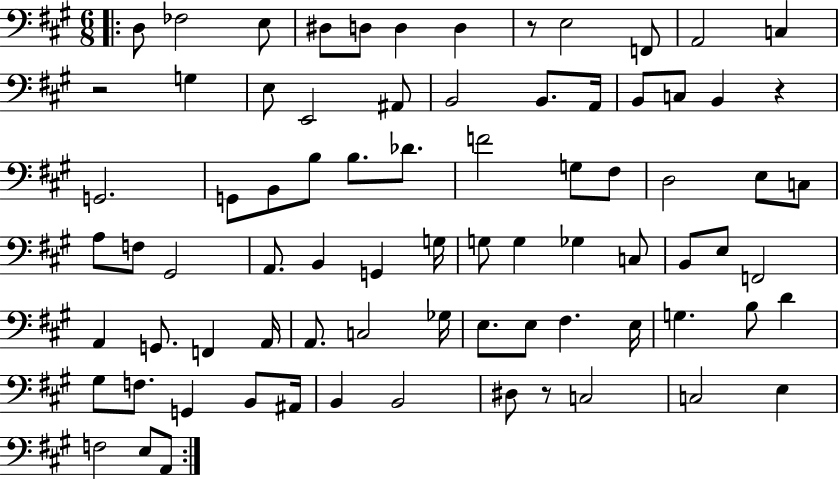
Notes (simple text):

D3/e Fb3/h E3/e D#3/e D3/e D3/q D3/q R/e E3/h F2/e A2/h C3/q R/h G3/q E3/e E2/h A#2/e B2/h B2/e. A2/s B2/e C3/e B2/q R/q G2/h. G2/e B2/e B3/e B3/e. Db4/e. F4/h G3/e F#3/e D3/h E3/e C3/e A3/e F3/e G#2/h A2/e. B2/q G2/q G3/s G3/e G3/q Gb3/q C3/e B2/e E3/e F2/h A2/q G2/e. F2/q A2/s A2/e. C3/h Gb3/s E3/e. E3/e F#3/q. E3/s G3/q. B3/e D4/q G#3/e F3/e. G2/q B2/e A#2/s B2/q B2/h D#3/e R/e C3/h C3/h E3/q F3/h E3/e A2/e